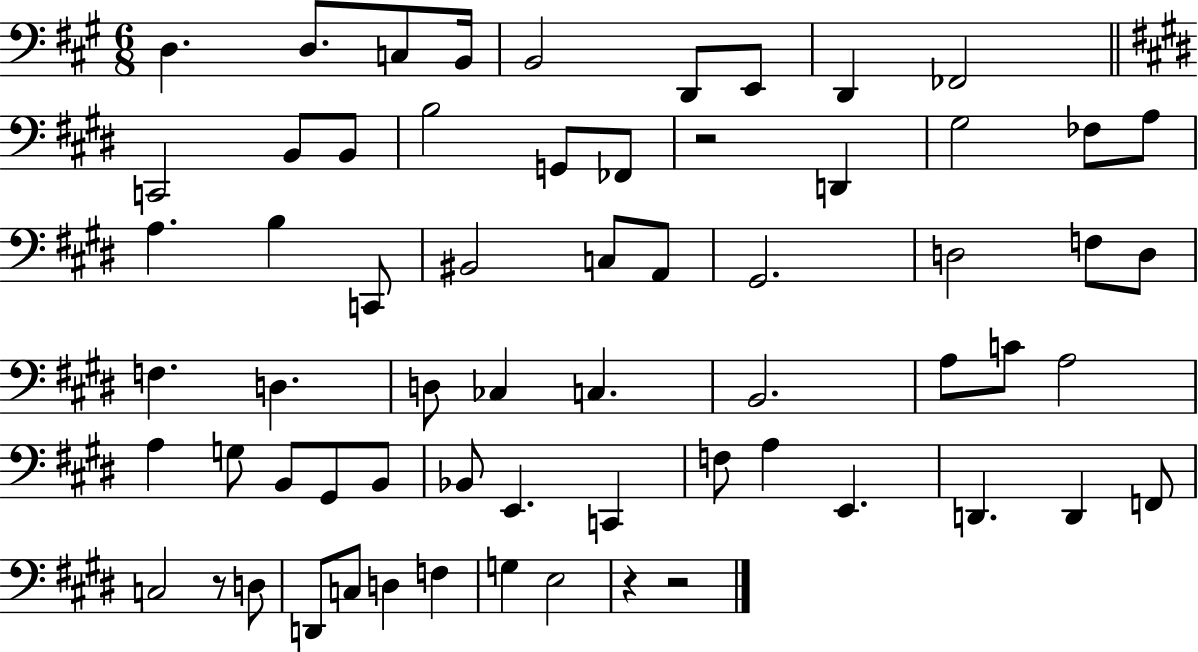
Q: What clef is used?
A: bass